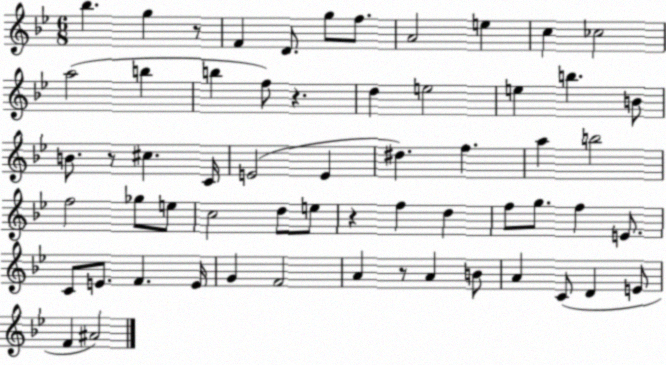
X:1
T:
M:6/8
L:1/8
K:Bb
b3 g2 z | F2 D3/2 g f3/2 | A4 =e2 | c2 _c4 |
(a4 =b2 | =b2 f) z3 | d2 =e4 | =e2 =b3 =B |
=B3/2 z ^c3 =C/2 | (=E4 =E2 | ^d3) f3 | a2 =b4 |
f4 _g =e | c4 d =e | z2 f2 d2 | f g3/2 f2 =E3/2 |
C =E3/2 F3 =E/2 | G2 F4 | A2 z A2 =B | A2 (C D2 =E |
F2 ^A4) |]